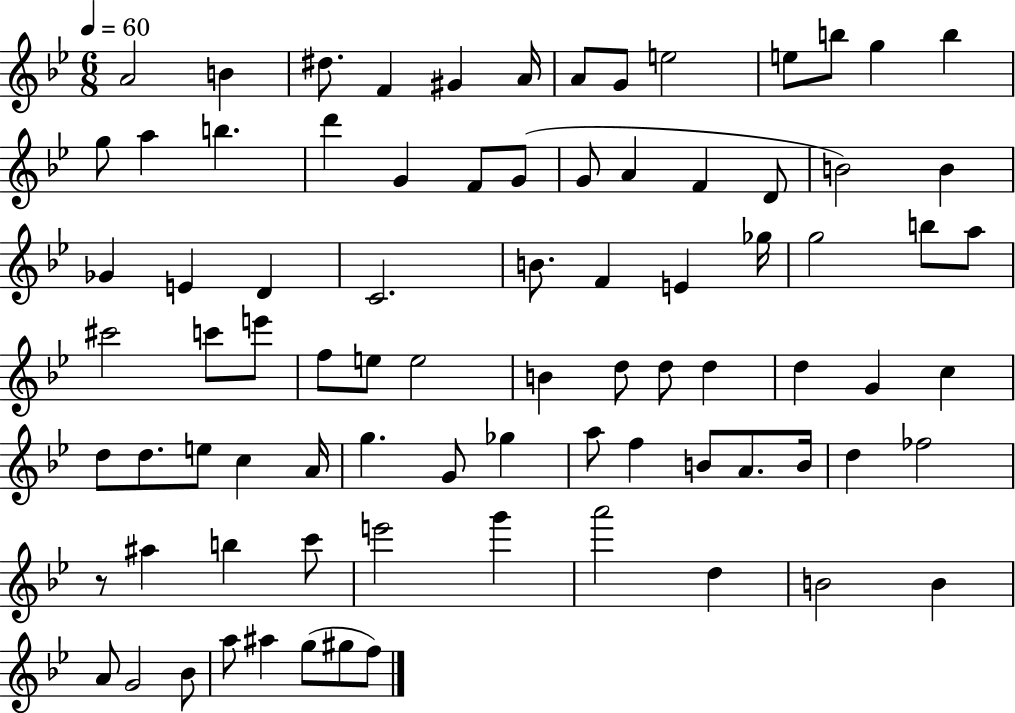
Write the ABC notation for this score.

X:1
T:
M:6/8
L:1/8
Q:1/4=60
K:Bb
A4 =B2 | ^d3/2 F2 ^G2 A/2 | A G =e4 | =e =b g2 =b2 |
g a2 =b3 | d'2 G2 F (G | G A2 F2 D | =B4) =B2 |
_G2 =E2 D2 | C6 | =B3/2 F2 =E2 _g/2 | g4 =b a |
^c'4 =c' =e' | f =e =e4 | =B2 d d d2 | d2 G2 c2 |
d d3/2 =e c2 A/2 | g3 G _g2 | a f2 =B A3/2 =B/2 | d2 _f4 |
z ^a2 =b2 c' | =e'4 g'2 | a'4 d2 | =B4 =B2 |
A G4 B | a ^a2 (g ^g f) |]